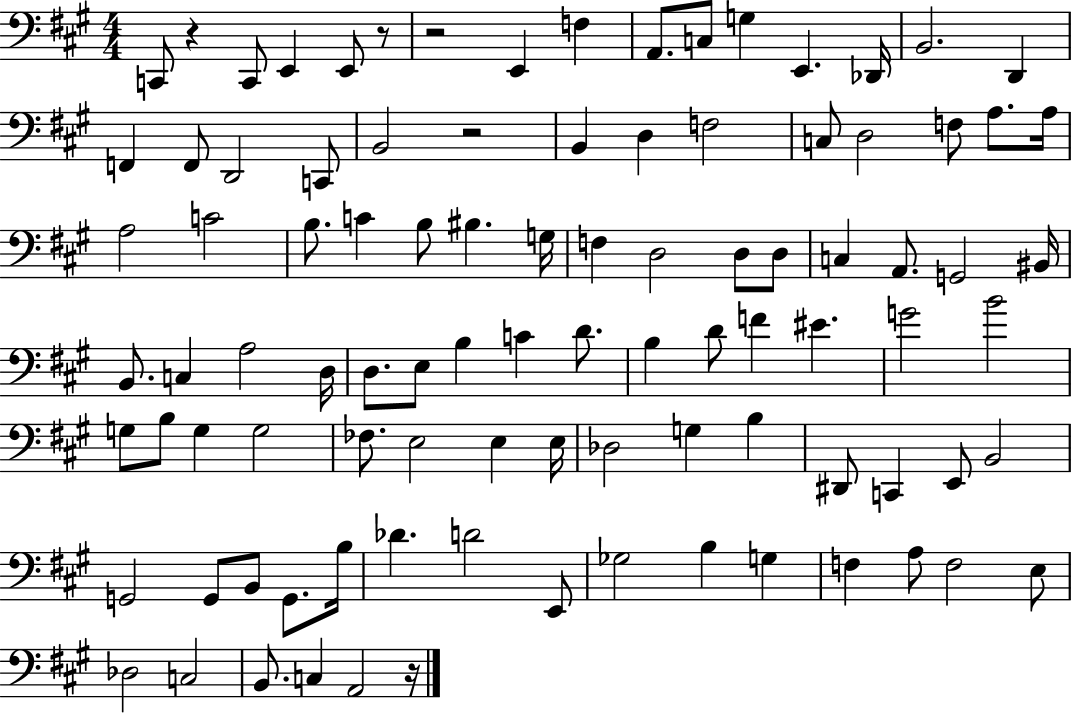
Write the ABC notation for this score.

X:1
T:
M:4/4
L:1/8
K:A clef=bass
=C,, z2 =C,, E,,2 E,, z | z4 E,,2 =F,2 | A,,3/2 =C, =G,2 E,,3 _D,,/2 | B,,6 D,,2 |
=F,,2 =F,, D,,4 =C,, | B,,4 z4 | B,,2 D,2 =F,4 | =C, D,4 =F, A,3/2 A,/2 |
A,4 =C4 | B,3/2 =C2 B, ^B,3 =G,/2 | =F,2 D,4 D, D, | =C,2 A,,3/2 =G,,4 ^B,,/2 |
B,,3/2 =C,2 A,4 D,/2 | D,3/2 E, B,2 =C2 D3/2 | B,2 D =F2 ^E3 | =G4 B4 |
=G, B, =G,2 =G,4 | _F,3/2 E,4 E,2 E,/2 | _D,4 =G,2 B,2 | ^D,, =C,,2 E,, B,,4 |
=G,,4 =G,, B,, =G,,3/2 B,/2 | _D3 =D4 E,, | _G,4 B,2 =G,2 | =F,2 A, =F,4 E, |
_D,4 =C,4 | B,,3/2 =C,2 A,,4 z/2 |]